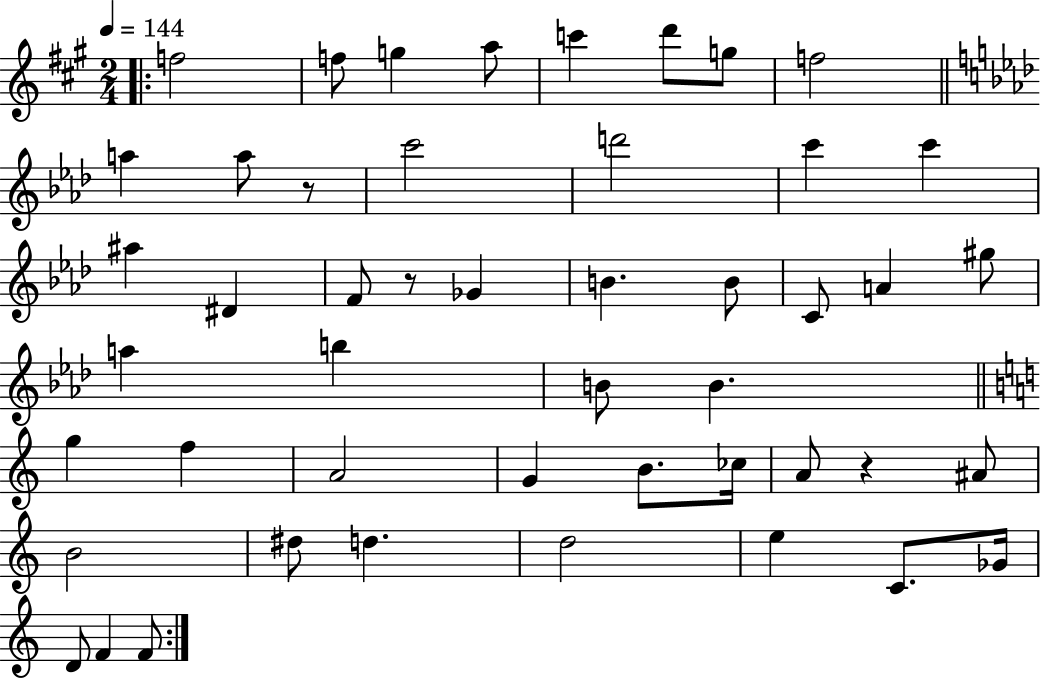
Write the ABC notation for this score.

X:1
T:
M:2/4
L:1/8
Q:1/4=144
K:A
|: =f4 | =f =g2 a | =c'2 d' =g | =f4 ||
K:Ab
=a2 =a z | c'4 | =d'4 | c'2 c'2 |
^a2 ^D2 | F z _G2 | =B3 =B | C =A2 ^g |
=a2 =b2 | =B =B3 ||
K:Am
g2 f2 | A4 | G2 B3/2 _c/2 | A z2 ^A |
B4 | ^d =d3 | d4 | e2 C3/2 _G/2 |
D F2 F :|